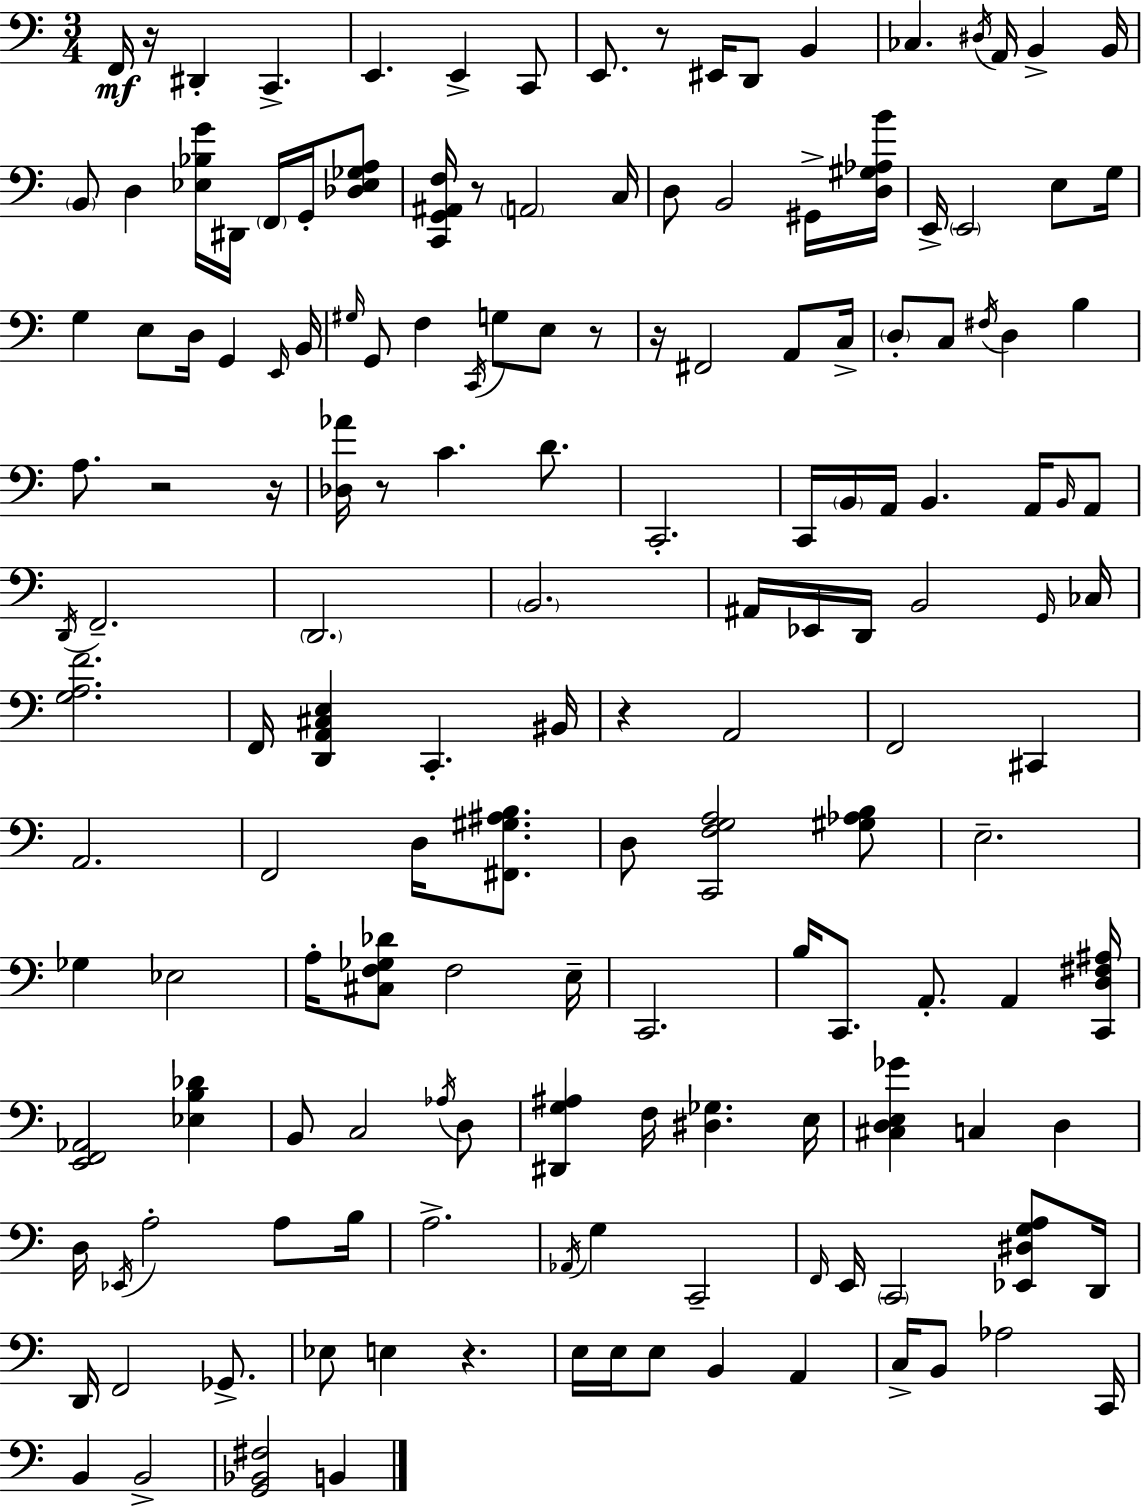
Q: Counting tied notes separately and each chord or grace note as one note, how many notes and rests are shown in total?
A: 158